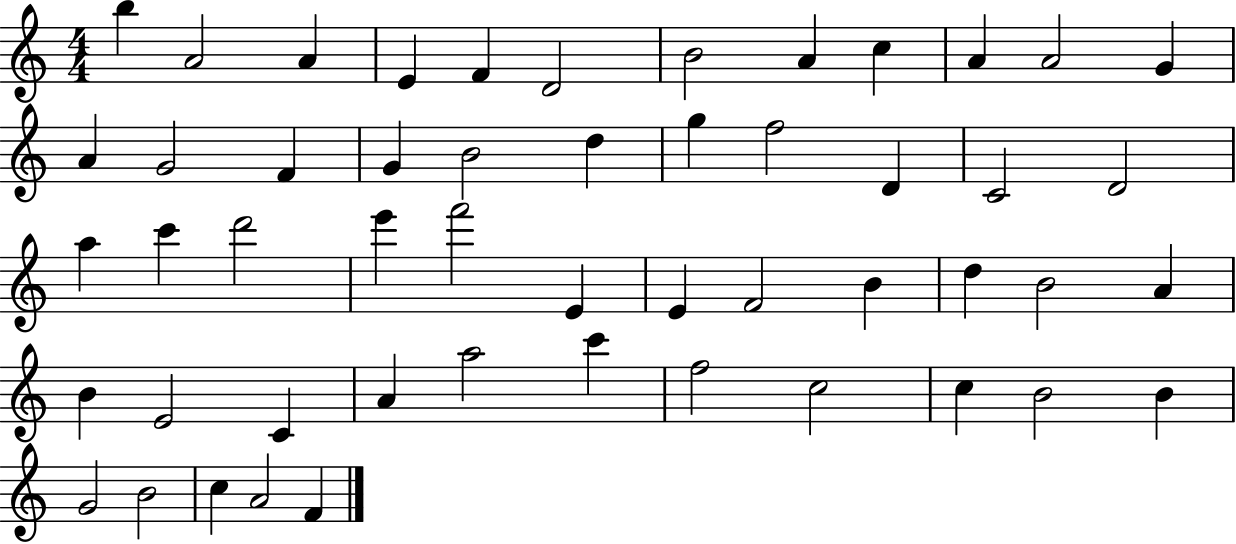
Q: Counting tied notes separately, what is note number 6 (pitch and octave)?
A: D4